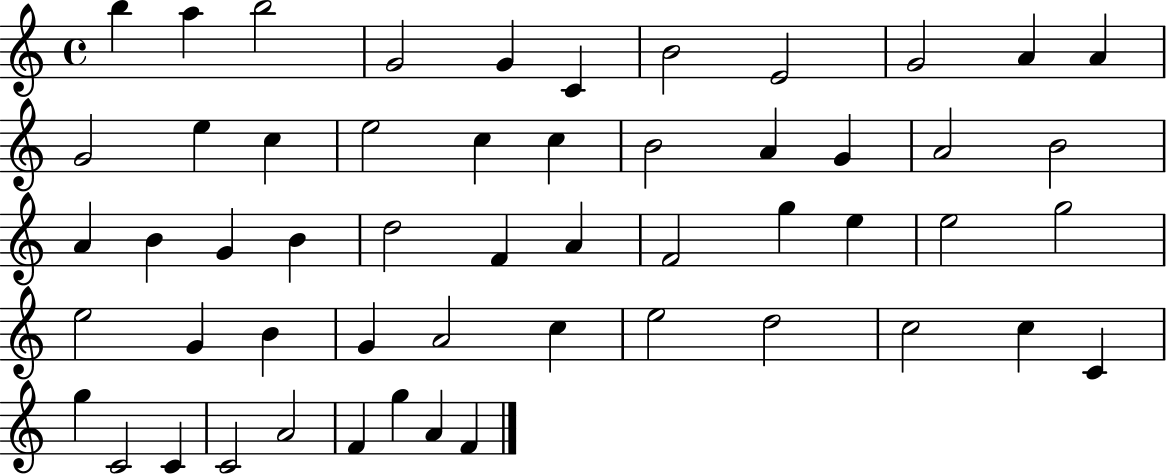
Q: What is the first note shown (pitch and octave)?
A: B5